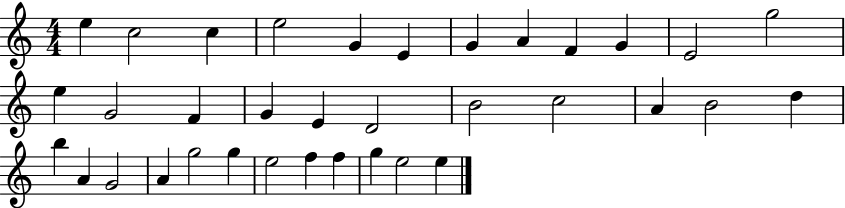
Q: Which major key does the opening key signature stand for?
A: C major